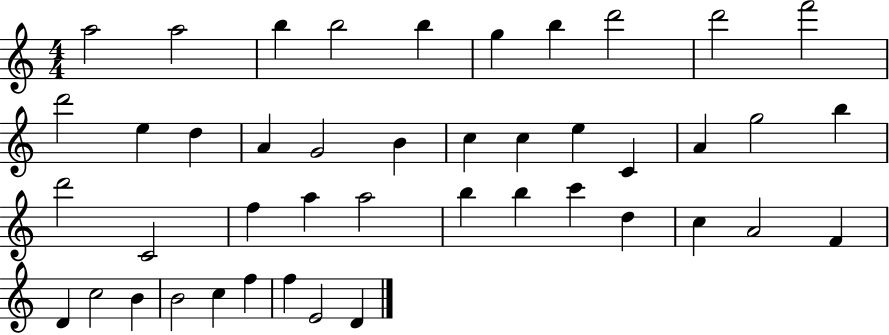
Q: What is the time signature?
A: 4/4